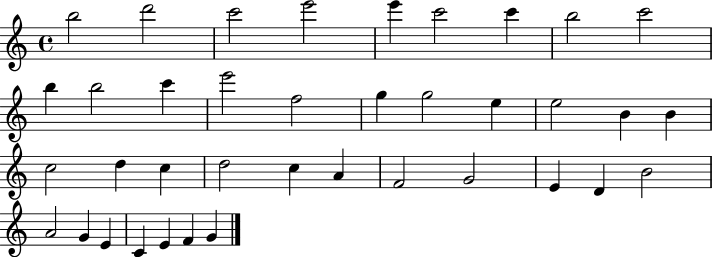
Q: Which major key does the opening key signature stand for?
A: C major